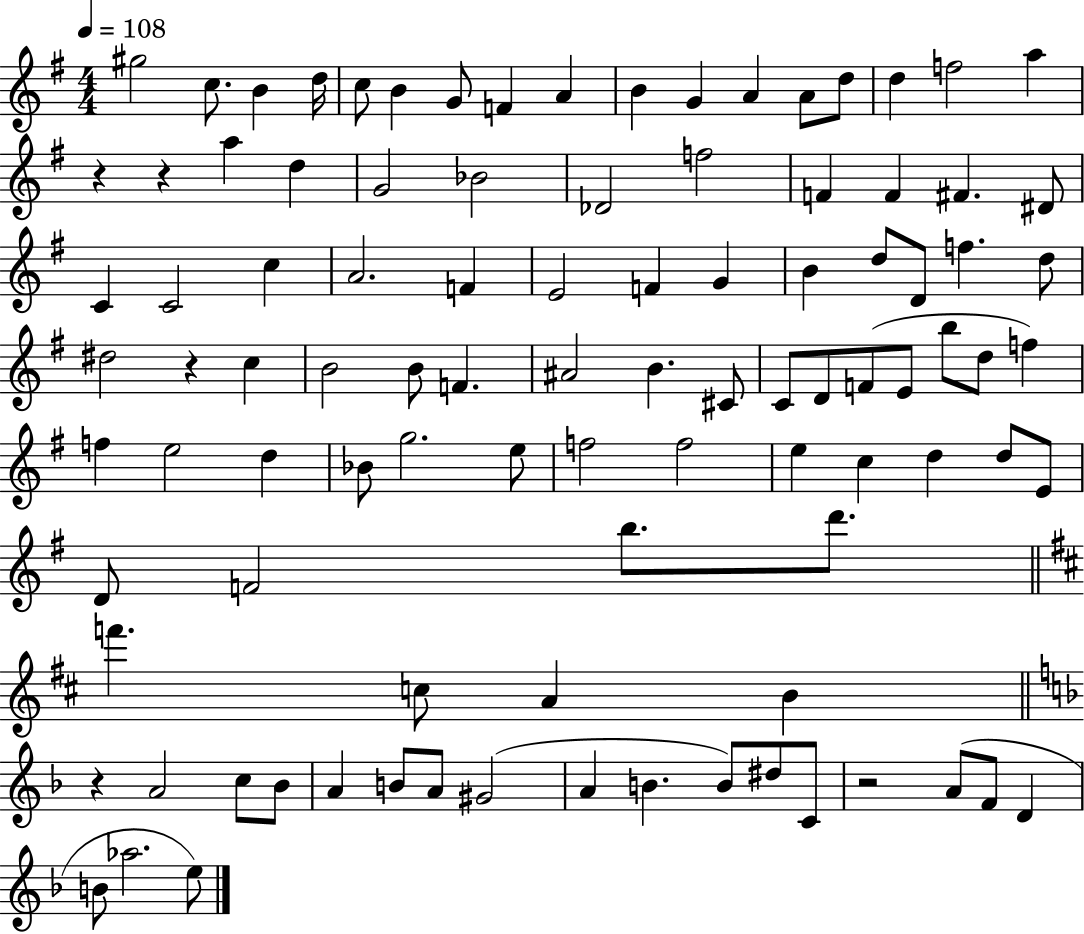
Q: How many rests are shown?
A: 5